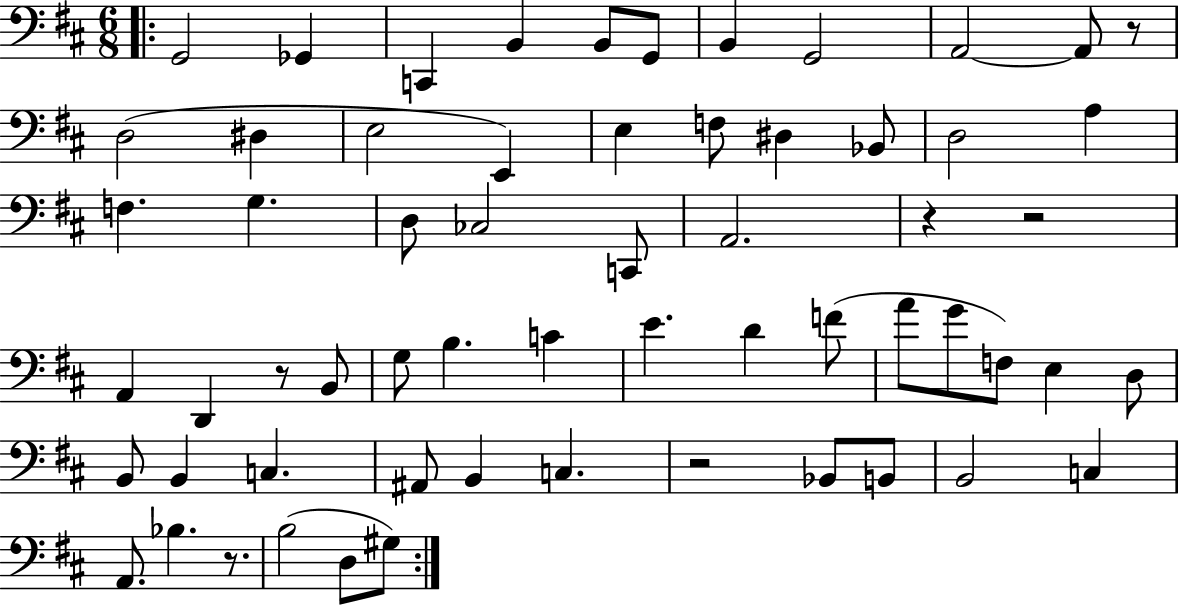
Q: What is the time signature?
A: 6/8